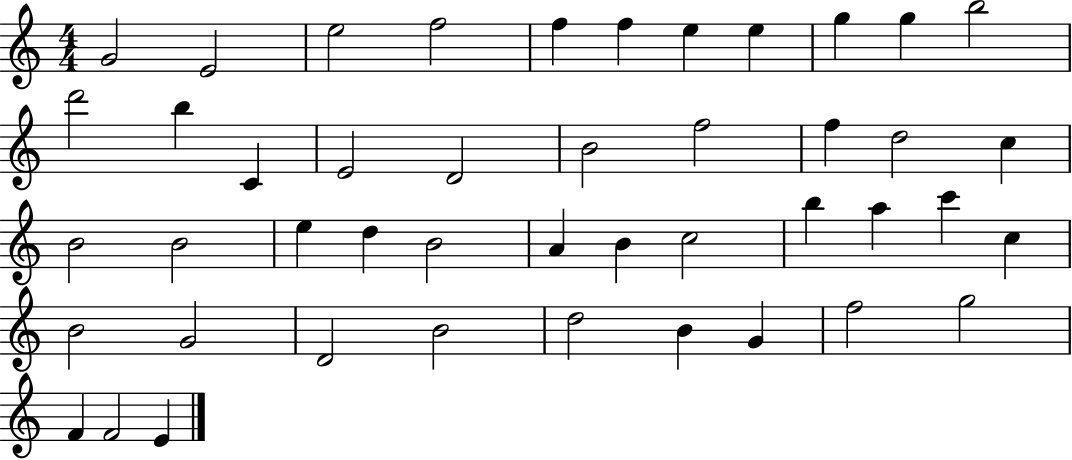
G4/h E4/h E5/h F5/h F5/q F5/q E5/q E5/q G5/q G5/q B5/h D6/h B5/q C4/q E4/h D4/h B4/h F5/h F5/q D5/h C5/q B4/h B4/h E5/q D5/q B4/h A4/q B4/q C5/h B5/q A5/q C6/q C5/q B4/h G4/h D4/h B4/h D5/h B4/q G4/q F5/h G5/h F4/q F4/h E4/q